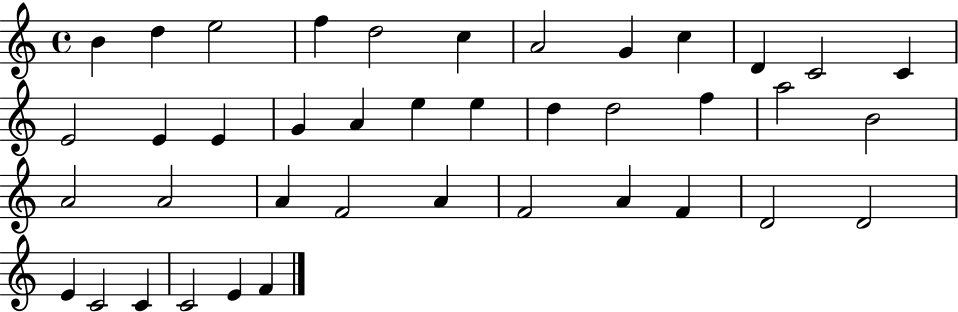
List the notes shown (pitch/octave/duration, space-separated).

B4/q D5/q E5/h F5/q D5/h C5/q A4/h G4/q C5/q D4/q C4/h C4/q E4/h E4/q E4/q G4/q A4/q E5/q E5/q D5/q D5/h F5/q A5/h B4/h A4/h A4/h A4/q F4/h A4/q F4/h A4/q F4/q D4/h D4/h E4/q C4/h C4/q C4/h E4/q F4/q